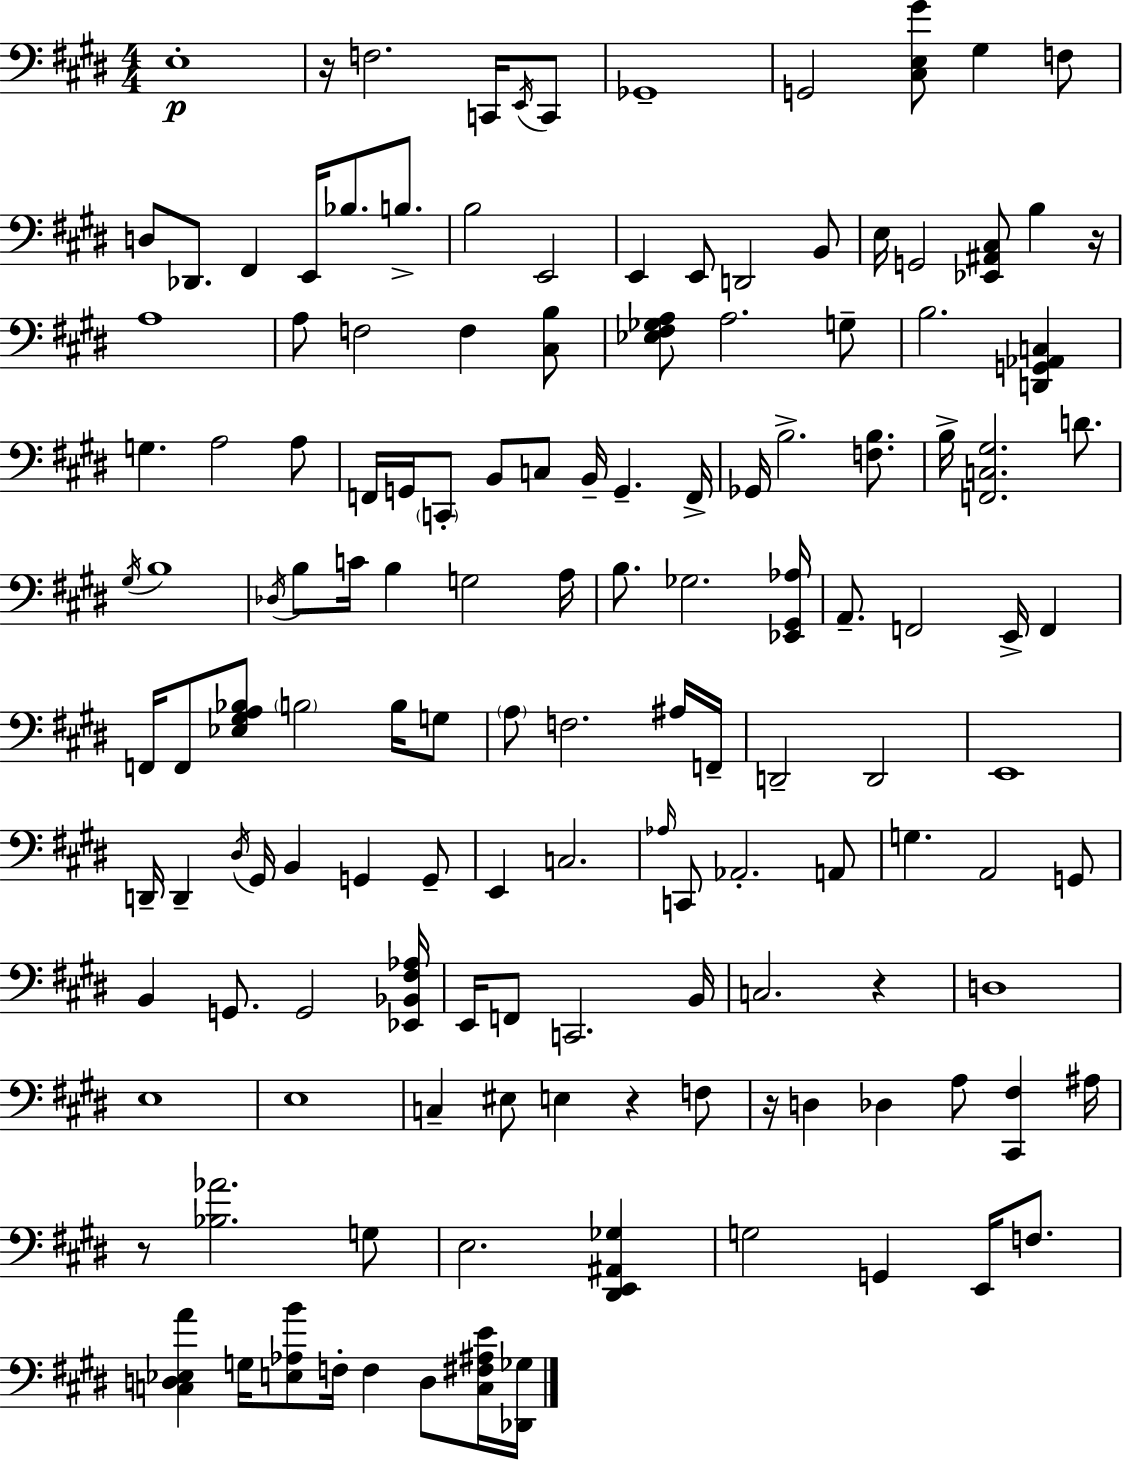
X:1
T:
M:4/4
L:1/8
K:E clef=bass
!p!.E,8 | z/2 =F,6 =C,,/2 {/E,,/2} =C,, | !tenuto!_G,,8 | =G,,4 [C,E,^G] ^G,2 =F, |
=D, _D,,3/2 F,,2 E,,/2 _B,3/2 !accent!=B,3/2 | B,4 E,,4 | E,,2 E,, =D,,4 B,, | E,/2 =G,,4 [_E,,^A,,C,] B,2 z/2 |
A,8 | A, =F,4 =F,2 [C,B,] | [_E,F,_G,A,] A,6 !tenuto!=G, | B,6 [=D,,=G,,_A,,=C,]2 |
=G,3 A,4 A, | =F,,/2 =G,,/2 .=C,, B,, =C, !tenuto!B,,/2 !tenuto!=G,,3 !accent!=F,,/2 | _G,,/2 !accent!B,6 [=F,B,]3/2 | !accent!B,/2 [=F,,=C,G,]6 =D3/2 |
{/G,/2} B,8 | {/_D,/2} B, =C/2 B,2 =G,4 A,/2 | B,3/2 _G,6 [_E,,^G,,_A,]/2 | !tenuto!A,,3/2 =F,,4 !accent!E,,/2 =F,,2 |
=F,,/2 =F,, [_E,G,A,_B,] =B,4 =B,/2 =G, | A, =F,6 ^A,/2 !tenuto!=F,,/2 | !tenuto!=D,,4 =D,,4 | E,,8 |
!tenuto!=D,,/2 !tenuto!=D,,2 {/^D,/2} G,,/2 B,,2 =G,,2 !tenuto!=G,, | E,,2 =C,6 | {_A,/2} =C,, ._A,,6 =A,, | =G,3 A,,4 =G,, |
B,,2 =G,,3/2 =G,,4 [_E,,_B,,F,_A,]/2 | E,,/2 =F,, =C,,6 B,,/2 | =C,6 z2 | =D,8 |
E,8 | E,8 | !tenuto!=C,2 ^E, =E,2 z2 =F, | z/2 =D,2 _D,2 A, [C,,F,]2 ^A,/2 |
z [_B,_A]6 =G, | E,6 [D,,E,,^A,,_G,]2 | =G,4 =G,,2 E,,/2 =F,3/2 | [=C,=D,_E,A]2 =G,/2 [=E,_A,B] .=F,/2 =F,2 =D, [=C,^F,^A,=E]/2 [_D,,_G,]/2 |]